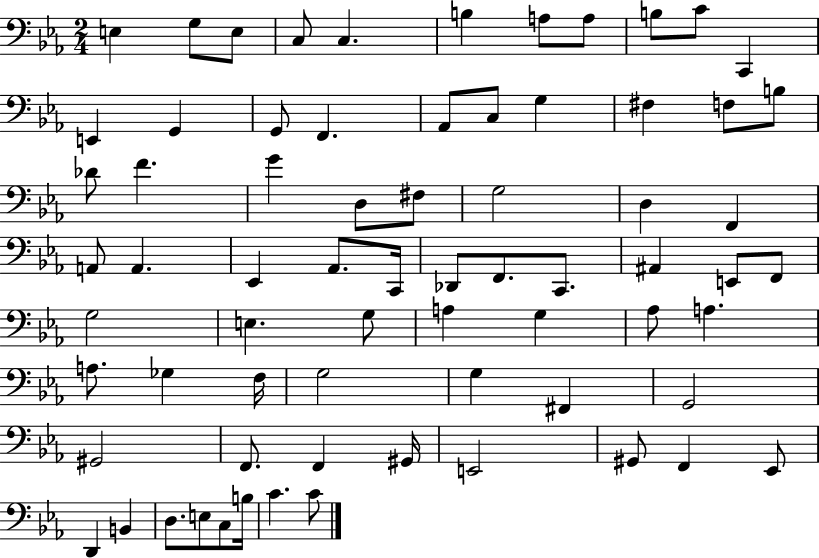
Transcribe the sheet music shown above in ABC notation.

X:1
T:
M:2/4
L:1/8
K:Eb clef=bass
=E,2 G, =E, | C, C,3 | =B,2 =A, =A, | =B, C C,,2 |
=E,,2 G,,2 | G,, F,,3 | A,, C, G,2 | ^F,2 =F, =B, |
_D F3 | G2 D, ^F, | G,4 | D,2 F,,2 |
=A,, =A,,3 | E,,2 A,,3/2 C,,/2 | _D,, F,,3/2 C,,3/2 | ^A,,2 =E,, F,, |
G,4 | =E,3 G, | =A,2 G,2 | A, =A,3 |
=A,3/2 _G,2 F,/2 | G,4 | G,2 ^F,,2 | G,,4 |
^G,,4 | F,,3/2 F,,2 ^G,,/2 | =E,,4 | ^G,, F,,2 E,, |
D,,2 =B,,2 | D,3/2 =E, C, =B,/2 | C3 C |]